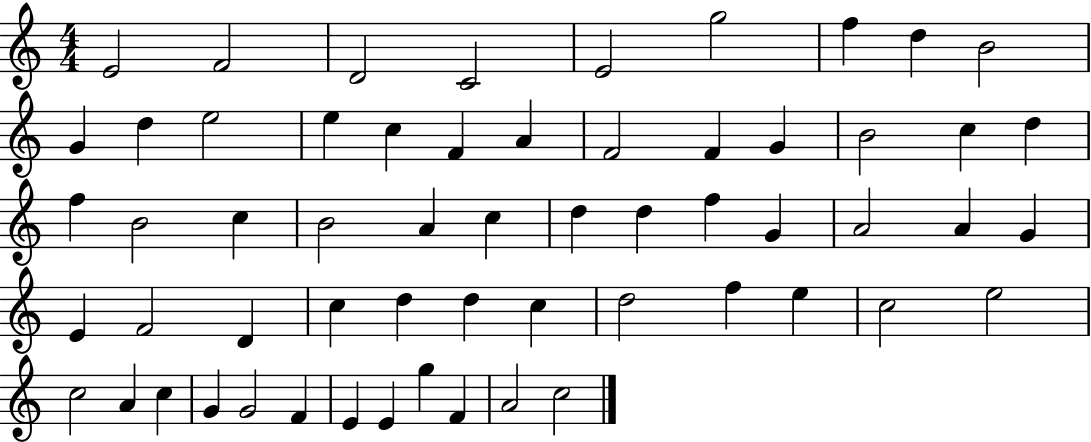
{
  \clef treble
  \numericTimeSignature
  \time 4/4
  \key c \major
  e'2 f'2 | d'2 c'2 | e'2 g''2 | f''4 d''4 b'2 | \break g'4 d''4 e''2 | e''4 c''4 f'4 a'4 | f'2 f'4 g'4 | b'2 c''4 d''4 | \break f''4 b'2 c''4 | b'2 a'4 c''4 | d''4 d''4 f''4 g'4 | a'2 a'4 g'4 | \break e'4 f'2 d'4 | c''4 d''4 d''4 c''4 | d''2 f''4 e''4 | c''2 e''2 | \break c''2 a'4 c''4 | g'4 g'2 f'4 | e'4 e'4 g''4 f'4 | a'2 c''2 | \break \bar "|."
}